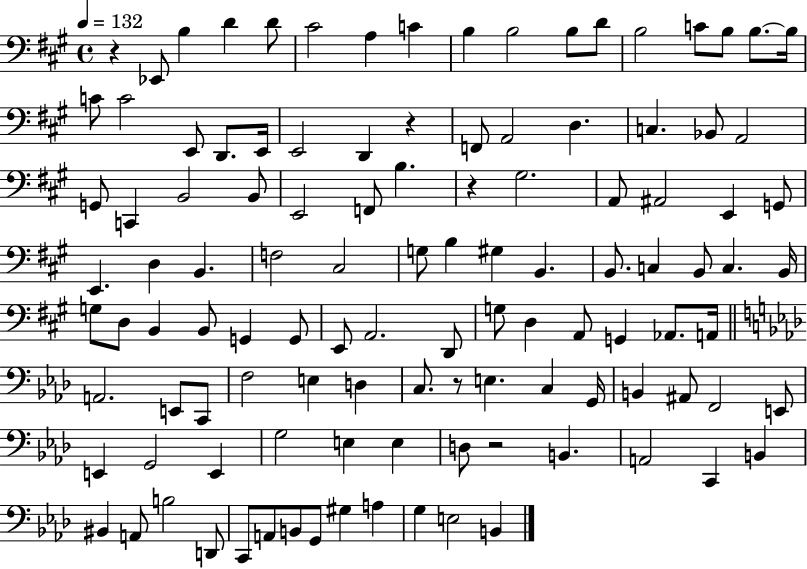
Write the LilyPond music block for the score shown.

{
  \clef bass
  \time 4/4
  \defaultTimeSignature
  \key a \major
  \tempo 4 = 132
  r4 ees,8 b4 d'4 d'8 | cis'2 a4 c'4 | b4 b2 b8 d'8 | b2 c'8 b8 b8.~ b16 | \break c'8 c'2 e,8 d,8. e,16 | e,2 d,4 r4 | f,8 a,2 d4. | c4. bes,8 a,2 | \break g,8 c,4 b,2 b,8 | e,2 f,8 b4. | r4 gis2. | a,8 ais,2 e,4 g,8 | \break e,4. d4 b,4. | f2 cis2 | g8 b4 gis4 b,4. | b,8. c4 b,8 c4. b,16 | \break g8 d8 b,4 b,8 g,4 g,8 | e,8 a,2. d,8 | g8 d4 a,8 g,4 aes,8. a,16 | \bar "||" \break \key aes \major a,2. e,8 c,8 | f2 e4 d4 | c8. r8 e4. c4 g,16 | b,4 ais,8 f,2 e,8 | \break e,4 g,2 e,4 | g2 e4 e4 | d8 r2 b,4. | a,2 c,4 b,4 | \break bis,4 a,8 b2 d,8 | c,8 a,8 b,8 g,8 gis4 a4 | g4 e2 b,4 | \bar "|."
}